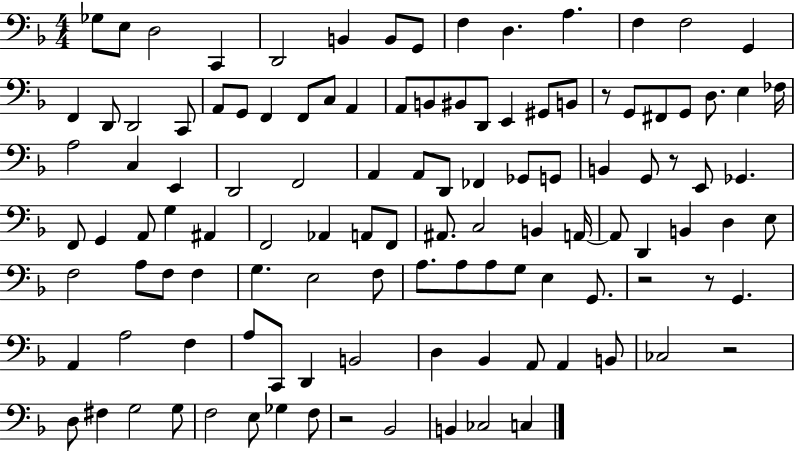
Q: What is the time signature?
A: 4/4